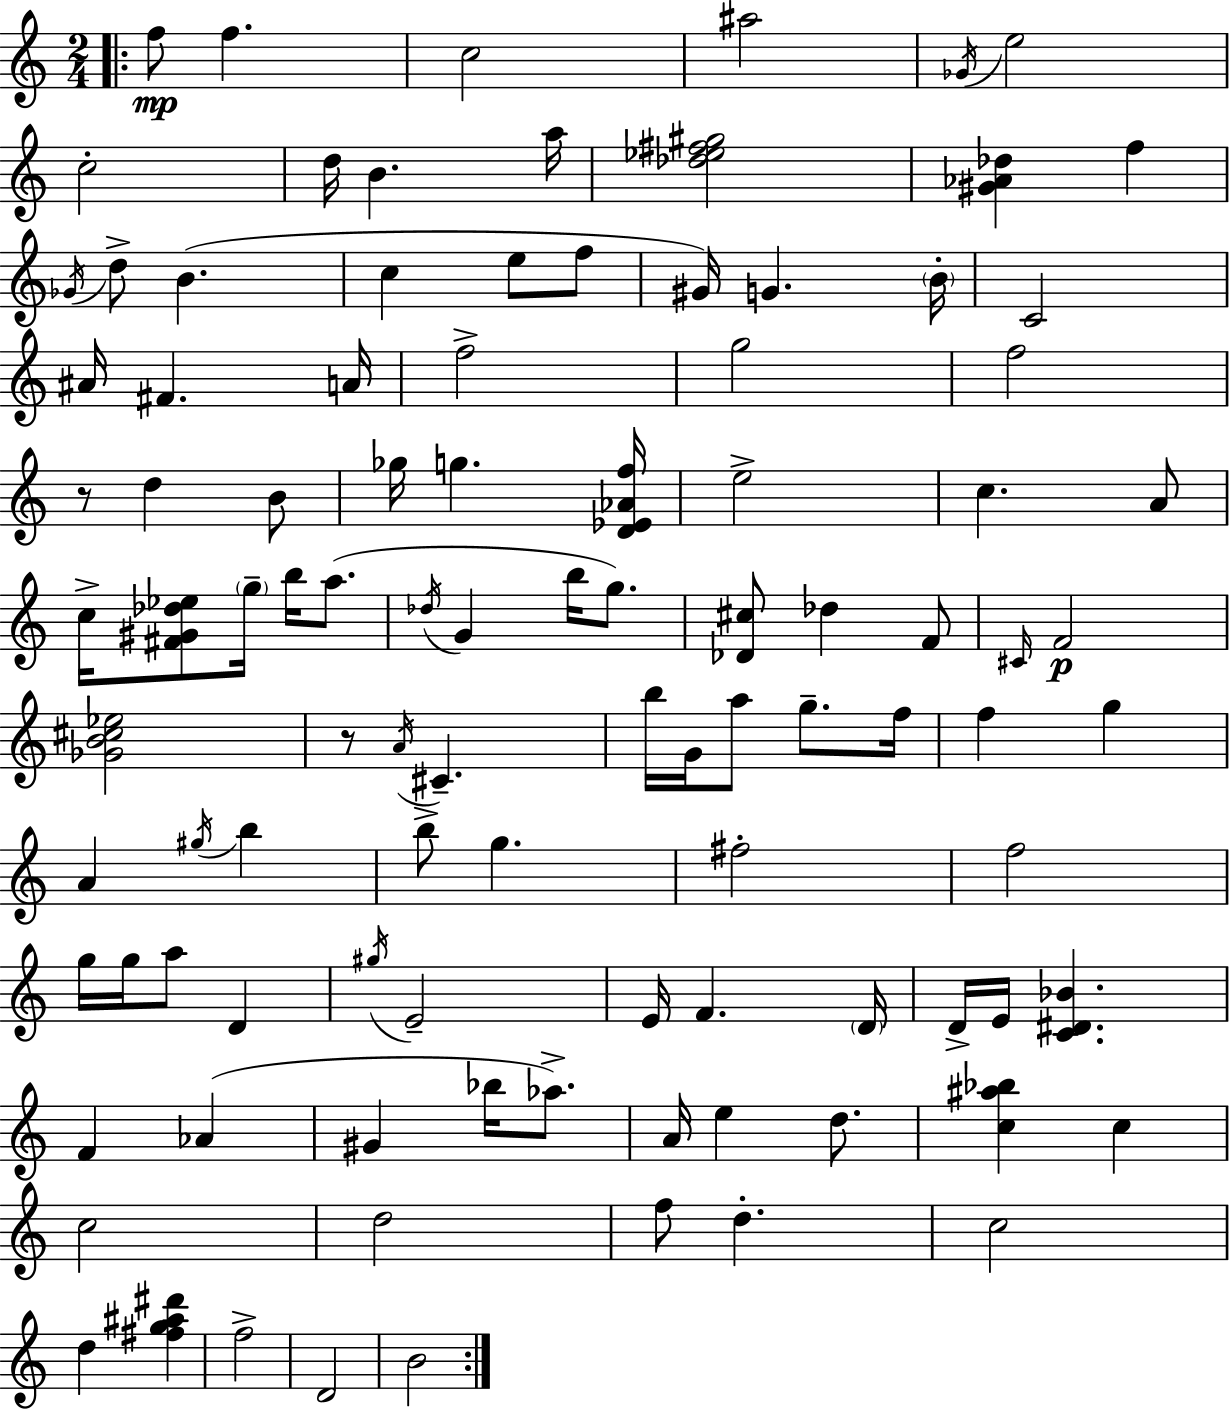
F5/e F5/q. C5/h A#5/h {Gb4/s} E5/h C5/h D5/s B4/q. A5/s [Db5,Eb5,F#5,G#5]/h [G#4,Ab4,Db5]/q F5/q {Gb4/s} D5/e B4/q. C5/q E5/e F5/e G#4/s G4/q. B4/s C4/h A#4/s F#4/q. A4/s F5/h G5/h F5/h R/e D5/q B4/e Gb5/s G5/q. [D4,Eb4,Ab4,F5]/s E5/h C5/q. A4/e C5/s [F#4,G#4,Db5,Eb5]/e G5/s B5/s A5/e. {Db5/s} G4/q B5/s G5/e. [Db4,C#5]/e Db5/q F4/e {C#4/s} F4/h [Gb4,B4,C#5,Eb5]/h R/e {A4/s} C#4/q. B5/s G4/s A5/e G5/e. F5/s F5/q G5/q A4/q {G#5/s} B5/q B5/e G5/q. F#5/h F5/h G5/s G5/s A5/e D4/q {G#5/s} E4/h E4/s F4/q. D4/s D4/s E4/s [C4,D#4,Bb4]/q. F4/q Ab4/q G#4/q Bb5/s Ab5/e. A4/s E5/q D5/e. [C5,A#5,Bb5]/q C5/q C5/h D5/h F5/e D5/q. C5/h D5/q [F#5,G5,A#5,D#6]/q F5/h D4/h B4/h